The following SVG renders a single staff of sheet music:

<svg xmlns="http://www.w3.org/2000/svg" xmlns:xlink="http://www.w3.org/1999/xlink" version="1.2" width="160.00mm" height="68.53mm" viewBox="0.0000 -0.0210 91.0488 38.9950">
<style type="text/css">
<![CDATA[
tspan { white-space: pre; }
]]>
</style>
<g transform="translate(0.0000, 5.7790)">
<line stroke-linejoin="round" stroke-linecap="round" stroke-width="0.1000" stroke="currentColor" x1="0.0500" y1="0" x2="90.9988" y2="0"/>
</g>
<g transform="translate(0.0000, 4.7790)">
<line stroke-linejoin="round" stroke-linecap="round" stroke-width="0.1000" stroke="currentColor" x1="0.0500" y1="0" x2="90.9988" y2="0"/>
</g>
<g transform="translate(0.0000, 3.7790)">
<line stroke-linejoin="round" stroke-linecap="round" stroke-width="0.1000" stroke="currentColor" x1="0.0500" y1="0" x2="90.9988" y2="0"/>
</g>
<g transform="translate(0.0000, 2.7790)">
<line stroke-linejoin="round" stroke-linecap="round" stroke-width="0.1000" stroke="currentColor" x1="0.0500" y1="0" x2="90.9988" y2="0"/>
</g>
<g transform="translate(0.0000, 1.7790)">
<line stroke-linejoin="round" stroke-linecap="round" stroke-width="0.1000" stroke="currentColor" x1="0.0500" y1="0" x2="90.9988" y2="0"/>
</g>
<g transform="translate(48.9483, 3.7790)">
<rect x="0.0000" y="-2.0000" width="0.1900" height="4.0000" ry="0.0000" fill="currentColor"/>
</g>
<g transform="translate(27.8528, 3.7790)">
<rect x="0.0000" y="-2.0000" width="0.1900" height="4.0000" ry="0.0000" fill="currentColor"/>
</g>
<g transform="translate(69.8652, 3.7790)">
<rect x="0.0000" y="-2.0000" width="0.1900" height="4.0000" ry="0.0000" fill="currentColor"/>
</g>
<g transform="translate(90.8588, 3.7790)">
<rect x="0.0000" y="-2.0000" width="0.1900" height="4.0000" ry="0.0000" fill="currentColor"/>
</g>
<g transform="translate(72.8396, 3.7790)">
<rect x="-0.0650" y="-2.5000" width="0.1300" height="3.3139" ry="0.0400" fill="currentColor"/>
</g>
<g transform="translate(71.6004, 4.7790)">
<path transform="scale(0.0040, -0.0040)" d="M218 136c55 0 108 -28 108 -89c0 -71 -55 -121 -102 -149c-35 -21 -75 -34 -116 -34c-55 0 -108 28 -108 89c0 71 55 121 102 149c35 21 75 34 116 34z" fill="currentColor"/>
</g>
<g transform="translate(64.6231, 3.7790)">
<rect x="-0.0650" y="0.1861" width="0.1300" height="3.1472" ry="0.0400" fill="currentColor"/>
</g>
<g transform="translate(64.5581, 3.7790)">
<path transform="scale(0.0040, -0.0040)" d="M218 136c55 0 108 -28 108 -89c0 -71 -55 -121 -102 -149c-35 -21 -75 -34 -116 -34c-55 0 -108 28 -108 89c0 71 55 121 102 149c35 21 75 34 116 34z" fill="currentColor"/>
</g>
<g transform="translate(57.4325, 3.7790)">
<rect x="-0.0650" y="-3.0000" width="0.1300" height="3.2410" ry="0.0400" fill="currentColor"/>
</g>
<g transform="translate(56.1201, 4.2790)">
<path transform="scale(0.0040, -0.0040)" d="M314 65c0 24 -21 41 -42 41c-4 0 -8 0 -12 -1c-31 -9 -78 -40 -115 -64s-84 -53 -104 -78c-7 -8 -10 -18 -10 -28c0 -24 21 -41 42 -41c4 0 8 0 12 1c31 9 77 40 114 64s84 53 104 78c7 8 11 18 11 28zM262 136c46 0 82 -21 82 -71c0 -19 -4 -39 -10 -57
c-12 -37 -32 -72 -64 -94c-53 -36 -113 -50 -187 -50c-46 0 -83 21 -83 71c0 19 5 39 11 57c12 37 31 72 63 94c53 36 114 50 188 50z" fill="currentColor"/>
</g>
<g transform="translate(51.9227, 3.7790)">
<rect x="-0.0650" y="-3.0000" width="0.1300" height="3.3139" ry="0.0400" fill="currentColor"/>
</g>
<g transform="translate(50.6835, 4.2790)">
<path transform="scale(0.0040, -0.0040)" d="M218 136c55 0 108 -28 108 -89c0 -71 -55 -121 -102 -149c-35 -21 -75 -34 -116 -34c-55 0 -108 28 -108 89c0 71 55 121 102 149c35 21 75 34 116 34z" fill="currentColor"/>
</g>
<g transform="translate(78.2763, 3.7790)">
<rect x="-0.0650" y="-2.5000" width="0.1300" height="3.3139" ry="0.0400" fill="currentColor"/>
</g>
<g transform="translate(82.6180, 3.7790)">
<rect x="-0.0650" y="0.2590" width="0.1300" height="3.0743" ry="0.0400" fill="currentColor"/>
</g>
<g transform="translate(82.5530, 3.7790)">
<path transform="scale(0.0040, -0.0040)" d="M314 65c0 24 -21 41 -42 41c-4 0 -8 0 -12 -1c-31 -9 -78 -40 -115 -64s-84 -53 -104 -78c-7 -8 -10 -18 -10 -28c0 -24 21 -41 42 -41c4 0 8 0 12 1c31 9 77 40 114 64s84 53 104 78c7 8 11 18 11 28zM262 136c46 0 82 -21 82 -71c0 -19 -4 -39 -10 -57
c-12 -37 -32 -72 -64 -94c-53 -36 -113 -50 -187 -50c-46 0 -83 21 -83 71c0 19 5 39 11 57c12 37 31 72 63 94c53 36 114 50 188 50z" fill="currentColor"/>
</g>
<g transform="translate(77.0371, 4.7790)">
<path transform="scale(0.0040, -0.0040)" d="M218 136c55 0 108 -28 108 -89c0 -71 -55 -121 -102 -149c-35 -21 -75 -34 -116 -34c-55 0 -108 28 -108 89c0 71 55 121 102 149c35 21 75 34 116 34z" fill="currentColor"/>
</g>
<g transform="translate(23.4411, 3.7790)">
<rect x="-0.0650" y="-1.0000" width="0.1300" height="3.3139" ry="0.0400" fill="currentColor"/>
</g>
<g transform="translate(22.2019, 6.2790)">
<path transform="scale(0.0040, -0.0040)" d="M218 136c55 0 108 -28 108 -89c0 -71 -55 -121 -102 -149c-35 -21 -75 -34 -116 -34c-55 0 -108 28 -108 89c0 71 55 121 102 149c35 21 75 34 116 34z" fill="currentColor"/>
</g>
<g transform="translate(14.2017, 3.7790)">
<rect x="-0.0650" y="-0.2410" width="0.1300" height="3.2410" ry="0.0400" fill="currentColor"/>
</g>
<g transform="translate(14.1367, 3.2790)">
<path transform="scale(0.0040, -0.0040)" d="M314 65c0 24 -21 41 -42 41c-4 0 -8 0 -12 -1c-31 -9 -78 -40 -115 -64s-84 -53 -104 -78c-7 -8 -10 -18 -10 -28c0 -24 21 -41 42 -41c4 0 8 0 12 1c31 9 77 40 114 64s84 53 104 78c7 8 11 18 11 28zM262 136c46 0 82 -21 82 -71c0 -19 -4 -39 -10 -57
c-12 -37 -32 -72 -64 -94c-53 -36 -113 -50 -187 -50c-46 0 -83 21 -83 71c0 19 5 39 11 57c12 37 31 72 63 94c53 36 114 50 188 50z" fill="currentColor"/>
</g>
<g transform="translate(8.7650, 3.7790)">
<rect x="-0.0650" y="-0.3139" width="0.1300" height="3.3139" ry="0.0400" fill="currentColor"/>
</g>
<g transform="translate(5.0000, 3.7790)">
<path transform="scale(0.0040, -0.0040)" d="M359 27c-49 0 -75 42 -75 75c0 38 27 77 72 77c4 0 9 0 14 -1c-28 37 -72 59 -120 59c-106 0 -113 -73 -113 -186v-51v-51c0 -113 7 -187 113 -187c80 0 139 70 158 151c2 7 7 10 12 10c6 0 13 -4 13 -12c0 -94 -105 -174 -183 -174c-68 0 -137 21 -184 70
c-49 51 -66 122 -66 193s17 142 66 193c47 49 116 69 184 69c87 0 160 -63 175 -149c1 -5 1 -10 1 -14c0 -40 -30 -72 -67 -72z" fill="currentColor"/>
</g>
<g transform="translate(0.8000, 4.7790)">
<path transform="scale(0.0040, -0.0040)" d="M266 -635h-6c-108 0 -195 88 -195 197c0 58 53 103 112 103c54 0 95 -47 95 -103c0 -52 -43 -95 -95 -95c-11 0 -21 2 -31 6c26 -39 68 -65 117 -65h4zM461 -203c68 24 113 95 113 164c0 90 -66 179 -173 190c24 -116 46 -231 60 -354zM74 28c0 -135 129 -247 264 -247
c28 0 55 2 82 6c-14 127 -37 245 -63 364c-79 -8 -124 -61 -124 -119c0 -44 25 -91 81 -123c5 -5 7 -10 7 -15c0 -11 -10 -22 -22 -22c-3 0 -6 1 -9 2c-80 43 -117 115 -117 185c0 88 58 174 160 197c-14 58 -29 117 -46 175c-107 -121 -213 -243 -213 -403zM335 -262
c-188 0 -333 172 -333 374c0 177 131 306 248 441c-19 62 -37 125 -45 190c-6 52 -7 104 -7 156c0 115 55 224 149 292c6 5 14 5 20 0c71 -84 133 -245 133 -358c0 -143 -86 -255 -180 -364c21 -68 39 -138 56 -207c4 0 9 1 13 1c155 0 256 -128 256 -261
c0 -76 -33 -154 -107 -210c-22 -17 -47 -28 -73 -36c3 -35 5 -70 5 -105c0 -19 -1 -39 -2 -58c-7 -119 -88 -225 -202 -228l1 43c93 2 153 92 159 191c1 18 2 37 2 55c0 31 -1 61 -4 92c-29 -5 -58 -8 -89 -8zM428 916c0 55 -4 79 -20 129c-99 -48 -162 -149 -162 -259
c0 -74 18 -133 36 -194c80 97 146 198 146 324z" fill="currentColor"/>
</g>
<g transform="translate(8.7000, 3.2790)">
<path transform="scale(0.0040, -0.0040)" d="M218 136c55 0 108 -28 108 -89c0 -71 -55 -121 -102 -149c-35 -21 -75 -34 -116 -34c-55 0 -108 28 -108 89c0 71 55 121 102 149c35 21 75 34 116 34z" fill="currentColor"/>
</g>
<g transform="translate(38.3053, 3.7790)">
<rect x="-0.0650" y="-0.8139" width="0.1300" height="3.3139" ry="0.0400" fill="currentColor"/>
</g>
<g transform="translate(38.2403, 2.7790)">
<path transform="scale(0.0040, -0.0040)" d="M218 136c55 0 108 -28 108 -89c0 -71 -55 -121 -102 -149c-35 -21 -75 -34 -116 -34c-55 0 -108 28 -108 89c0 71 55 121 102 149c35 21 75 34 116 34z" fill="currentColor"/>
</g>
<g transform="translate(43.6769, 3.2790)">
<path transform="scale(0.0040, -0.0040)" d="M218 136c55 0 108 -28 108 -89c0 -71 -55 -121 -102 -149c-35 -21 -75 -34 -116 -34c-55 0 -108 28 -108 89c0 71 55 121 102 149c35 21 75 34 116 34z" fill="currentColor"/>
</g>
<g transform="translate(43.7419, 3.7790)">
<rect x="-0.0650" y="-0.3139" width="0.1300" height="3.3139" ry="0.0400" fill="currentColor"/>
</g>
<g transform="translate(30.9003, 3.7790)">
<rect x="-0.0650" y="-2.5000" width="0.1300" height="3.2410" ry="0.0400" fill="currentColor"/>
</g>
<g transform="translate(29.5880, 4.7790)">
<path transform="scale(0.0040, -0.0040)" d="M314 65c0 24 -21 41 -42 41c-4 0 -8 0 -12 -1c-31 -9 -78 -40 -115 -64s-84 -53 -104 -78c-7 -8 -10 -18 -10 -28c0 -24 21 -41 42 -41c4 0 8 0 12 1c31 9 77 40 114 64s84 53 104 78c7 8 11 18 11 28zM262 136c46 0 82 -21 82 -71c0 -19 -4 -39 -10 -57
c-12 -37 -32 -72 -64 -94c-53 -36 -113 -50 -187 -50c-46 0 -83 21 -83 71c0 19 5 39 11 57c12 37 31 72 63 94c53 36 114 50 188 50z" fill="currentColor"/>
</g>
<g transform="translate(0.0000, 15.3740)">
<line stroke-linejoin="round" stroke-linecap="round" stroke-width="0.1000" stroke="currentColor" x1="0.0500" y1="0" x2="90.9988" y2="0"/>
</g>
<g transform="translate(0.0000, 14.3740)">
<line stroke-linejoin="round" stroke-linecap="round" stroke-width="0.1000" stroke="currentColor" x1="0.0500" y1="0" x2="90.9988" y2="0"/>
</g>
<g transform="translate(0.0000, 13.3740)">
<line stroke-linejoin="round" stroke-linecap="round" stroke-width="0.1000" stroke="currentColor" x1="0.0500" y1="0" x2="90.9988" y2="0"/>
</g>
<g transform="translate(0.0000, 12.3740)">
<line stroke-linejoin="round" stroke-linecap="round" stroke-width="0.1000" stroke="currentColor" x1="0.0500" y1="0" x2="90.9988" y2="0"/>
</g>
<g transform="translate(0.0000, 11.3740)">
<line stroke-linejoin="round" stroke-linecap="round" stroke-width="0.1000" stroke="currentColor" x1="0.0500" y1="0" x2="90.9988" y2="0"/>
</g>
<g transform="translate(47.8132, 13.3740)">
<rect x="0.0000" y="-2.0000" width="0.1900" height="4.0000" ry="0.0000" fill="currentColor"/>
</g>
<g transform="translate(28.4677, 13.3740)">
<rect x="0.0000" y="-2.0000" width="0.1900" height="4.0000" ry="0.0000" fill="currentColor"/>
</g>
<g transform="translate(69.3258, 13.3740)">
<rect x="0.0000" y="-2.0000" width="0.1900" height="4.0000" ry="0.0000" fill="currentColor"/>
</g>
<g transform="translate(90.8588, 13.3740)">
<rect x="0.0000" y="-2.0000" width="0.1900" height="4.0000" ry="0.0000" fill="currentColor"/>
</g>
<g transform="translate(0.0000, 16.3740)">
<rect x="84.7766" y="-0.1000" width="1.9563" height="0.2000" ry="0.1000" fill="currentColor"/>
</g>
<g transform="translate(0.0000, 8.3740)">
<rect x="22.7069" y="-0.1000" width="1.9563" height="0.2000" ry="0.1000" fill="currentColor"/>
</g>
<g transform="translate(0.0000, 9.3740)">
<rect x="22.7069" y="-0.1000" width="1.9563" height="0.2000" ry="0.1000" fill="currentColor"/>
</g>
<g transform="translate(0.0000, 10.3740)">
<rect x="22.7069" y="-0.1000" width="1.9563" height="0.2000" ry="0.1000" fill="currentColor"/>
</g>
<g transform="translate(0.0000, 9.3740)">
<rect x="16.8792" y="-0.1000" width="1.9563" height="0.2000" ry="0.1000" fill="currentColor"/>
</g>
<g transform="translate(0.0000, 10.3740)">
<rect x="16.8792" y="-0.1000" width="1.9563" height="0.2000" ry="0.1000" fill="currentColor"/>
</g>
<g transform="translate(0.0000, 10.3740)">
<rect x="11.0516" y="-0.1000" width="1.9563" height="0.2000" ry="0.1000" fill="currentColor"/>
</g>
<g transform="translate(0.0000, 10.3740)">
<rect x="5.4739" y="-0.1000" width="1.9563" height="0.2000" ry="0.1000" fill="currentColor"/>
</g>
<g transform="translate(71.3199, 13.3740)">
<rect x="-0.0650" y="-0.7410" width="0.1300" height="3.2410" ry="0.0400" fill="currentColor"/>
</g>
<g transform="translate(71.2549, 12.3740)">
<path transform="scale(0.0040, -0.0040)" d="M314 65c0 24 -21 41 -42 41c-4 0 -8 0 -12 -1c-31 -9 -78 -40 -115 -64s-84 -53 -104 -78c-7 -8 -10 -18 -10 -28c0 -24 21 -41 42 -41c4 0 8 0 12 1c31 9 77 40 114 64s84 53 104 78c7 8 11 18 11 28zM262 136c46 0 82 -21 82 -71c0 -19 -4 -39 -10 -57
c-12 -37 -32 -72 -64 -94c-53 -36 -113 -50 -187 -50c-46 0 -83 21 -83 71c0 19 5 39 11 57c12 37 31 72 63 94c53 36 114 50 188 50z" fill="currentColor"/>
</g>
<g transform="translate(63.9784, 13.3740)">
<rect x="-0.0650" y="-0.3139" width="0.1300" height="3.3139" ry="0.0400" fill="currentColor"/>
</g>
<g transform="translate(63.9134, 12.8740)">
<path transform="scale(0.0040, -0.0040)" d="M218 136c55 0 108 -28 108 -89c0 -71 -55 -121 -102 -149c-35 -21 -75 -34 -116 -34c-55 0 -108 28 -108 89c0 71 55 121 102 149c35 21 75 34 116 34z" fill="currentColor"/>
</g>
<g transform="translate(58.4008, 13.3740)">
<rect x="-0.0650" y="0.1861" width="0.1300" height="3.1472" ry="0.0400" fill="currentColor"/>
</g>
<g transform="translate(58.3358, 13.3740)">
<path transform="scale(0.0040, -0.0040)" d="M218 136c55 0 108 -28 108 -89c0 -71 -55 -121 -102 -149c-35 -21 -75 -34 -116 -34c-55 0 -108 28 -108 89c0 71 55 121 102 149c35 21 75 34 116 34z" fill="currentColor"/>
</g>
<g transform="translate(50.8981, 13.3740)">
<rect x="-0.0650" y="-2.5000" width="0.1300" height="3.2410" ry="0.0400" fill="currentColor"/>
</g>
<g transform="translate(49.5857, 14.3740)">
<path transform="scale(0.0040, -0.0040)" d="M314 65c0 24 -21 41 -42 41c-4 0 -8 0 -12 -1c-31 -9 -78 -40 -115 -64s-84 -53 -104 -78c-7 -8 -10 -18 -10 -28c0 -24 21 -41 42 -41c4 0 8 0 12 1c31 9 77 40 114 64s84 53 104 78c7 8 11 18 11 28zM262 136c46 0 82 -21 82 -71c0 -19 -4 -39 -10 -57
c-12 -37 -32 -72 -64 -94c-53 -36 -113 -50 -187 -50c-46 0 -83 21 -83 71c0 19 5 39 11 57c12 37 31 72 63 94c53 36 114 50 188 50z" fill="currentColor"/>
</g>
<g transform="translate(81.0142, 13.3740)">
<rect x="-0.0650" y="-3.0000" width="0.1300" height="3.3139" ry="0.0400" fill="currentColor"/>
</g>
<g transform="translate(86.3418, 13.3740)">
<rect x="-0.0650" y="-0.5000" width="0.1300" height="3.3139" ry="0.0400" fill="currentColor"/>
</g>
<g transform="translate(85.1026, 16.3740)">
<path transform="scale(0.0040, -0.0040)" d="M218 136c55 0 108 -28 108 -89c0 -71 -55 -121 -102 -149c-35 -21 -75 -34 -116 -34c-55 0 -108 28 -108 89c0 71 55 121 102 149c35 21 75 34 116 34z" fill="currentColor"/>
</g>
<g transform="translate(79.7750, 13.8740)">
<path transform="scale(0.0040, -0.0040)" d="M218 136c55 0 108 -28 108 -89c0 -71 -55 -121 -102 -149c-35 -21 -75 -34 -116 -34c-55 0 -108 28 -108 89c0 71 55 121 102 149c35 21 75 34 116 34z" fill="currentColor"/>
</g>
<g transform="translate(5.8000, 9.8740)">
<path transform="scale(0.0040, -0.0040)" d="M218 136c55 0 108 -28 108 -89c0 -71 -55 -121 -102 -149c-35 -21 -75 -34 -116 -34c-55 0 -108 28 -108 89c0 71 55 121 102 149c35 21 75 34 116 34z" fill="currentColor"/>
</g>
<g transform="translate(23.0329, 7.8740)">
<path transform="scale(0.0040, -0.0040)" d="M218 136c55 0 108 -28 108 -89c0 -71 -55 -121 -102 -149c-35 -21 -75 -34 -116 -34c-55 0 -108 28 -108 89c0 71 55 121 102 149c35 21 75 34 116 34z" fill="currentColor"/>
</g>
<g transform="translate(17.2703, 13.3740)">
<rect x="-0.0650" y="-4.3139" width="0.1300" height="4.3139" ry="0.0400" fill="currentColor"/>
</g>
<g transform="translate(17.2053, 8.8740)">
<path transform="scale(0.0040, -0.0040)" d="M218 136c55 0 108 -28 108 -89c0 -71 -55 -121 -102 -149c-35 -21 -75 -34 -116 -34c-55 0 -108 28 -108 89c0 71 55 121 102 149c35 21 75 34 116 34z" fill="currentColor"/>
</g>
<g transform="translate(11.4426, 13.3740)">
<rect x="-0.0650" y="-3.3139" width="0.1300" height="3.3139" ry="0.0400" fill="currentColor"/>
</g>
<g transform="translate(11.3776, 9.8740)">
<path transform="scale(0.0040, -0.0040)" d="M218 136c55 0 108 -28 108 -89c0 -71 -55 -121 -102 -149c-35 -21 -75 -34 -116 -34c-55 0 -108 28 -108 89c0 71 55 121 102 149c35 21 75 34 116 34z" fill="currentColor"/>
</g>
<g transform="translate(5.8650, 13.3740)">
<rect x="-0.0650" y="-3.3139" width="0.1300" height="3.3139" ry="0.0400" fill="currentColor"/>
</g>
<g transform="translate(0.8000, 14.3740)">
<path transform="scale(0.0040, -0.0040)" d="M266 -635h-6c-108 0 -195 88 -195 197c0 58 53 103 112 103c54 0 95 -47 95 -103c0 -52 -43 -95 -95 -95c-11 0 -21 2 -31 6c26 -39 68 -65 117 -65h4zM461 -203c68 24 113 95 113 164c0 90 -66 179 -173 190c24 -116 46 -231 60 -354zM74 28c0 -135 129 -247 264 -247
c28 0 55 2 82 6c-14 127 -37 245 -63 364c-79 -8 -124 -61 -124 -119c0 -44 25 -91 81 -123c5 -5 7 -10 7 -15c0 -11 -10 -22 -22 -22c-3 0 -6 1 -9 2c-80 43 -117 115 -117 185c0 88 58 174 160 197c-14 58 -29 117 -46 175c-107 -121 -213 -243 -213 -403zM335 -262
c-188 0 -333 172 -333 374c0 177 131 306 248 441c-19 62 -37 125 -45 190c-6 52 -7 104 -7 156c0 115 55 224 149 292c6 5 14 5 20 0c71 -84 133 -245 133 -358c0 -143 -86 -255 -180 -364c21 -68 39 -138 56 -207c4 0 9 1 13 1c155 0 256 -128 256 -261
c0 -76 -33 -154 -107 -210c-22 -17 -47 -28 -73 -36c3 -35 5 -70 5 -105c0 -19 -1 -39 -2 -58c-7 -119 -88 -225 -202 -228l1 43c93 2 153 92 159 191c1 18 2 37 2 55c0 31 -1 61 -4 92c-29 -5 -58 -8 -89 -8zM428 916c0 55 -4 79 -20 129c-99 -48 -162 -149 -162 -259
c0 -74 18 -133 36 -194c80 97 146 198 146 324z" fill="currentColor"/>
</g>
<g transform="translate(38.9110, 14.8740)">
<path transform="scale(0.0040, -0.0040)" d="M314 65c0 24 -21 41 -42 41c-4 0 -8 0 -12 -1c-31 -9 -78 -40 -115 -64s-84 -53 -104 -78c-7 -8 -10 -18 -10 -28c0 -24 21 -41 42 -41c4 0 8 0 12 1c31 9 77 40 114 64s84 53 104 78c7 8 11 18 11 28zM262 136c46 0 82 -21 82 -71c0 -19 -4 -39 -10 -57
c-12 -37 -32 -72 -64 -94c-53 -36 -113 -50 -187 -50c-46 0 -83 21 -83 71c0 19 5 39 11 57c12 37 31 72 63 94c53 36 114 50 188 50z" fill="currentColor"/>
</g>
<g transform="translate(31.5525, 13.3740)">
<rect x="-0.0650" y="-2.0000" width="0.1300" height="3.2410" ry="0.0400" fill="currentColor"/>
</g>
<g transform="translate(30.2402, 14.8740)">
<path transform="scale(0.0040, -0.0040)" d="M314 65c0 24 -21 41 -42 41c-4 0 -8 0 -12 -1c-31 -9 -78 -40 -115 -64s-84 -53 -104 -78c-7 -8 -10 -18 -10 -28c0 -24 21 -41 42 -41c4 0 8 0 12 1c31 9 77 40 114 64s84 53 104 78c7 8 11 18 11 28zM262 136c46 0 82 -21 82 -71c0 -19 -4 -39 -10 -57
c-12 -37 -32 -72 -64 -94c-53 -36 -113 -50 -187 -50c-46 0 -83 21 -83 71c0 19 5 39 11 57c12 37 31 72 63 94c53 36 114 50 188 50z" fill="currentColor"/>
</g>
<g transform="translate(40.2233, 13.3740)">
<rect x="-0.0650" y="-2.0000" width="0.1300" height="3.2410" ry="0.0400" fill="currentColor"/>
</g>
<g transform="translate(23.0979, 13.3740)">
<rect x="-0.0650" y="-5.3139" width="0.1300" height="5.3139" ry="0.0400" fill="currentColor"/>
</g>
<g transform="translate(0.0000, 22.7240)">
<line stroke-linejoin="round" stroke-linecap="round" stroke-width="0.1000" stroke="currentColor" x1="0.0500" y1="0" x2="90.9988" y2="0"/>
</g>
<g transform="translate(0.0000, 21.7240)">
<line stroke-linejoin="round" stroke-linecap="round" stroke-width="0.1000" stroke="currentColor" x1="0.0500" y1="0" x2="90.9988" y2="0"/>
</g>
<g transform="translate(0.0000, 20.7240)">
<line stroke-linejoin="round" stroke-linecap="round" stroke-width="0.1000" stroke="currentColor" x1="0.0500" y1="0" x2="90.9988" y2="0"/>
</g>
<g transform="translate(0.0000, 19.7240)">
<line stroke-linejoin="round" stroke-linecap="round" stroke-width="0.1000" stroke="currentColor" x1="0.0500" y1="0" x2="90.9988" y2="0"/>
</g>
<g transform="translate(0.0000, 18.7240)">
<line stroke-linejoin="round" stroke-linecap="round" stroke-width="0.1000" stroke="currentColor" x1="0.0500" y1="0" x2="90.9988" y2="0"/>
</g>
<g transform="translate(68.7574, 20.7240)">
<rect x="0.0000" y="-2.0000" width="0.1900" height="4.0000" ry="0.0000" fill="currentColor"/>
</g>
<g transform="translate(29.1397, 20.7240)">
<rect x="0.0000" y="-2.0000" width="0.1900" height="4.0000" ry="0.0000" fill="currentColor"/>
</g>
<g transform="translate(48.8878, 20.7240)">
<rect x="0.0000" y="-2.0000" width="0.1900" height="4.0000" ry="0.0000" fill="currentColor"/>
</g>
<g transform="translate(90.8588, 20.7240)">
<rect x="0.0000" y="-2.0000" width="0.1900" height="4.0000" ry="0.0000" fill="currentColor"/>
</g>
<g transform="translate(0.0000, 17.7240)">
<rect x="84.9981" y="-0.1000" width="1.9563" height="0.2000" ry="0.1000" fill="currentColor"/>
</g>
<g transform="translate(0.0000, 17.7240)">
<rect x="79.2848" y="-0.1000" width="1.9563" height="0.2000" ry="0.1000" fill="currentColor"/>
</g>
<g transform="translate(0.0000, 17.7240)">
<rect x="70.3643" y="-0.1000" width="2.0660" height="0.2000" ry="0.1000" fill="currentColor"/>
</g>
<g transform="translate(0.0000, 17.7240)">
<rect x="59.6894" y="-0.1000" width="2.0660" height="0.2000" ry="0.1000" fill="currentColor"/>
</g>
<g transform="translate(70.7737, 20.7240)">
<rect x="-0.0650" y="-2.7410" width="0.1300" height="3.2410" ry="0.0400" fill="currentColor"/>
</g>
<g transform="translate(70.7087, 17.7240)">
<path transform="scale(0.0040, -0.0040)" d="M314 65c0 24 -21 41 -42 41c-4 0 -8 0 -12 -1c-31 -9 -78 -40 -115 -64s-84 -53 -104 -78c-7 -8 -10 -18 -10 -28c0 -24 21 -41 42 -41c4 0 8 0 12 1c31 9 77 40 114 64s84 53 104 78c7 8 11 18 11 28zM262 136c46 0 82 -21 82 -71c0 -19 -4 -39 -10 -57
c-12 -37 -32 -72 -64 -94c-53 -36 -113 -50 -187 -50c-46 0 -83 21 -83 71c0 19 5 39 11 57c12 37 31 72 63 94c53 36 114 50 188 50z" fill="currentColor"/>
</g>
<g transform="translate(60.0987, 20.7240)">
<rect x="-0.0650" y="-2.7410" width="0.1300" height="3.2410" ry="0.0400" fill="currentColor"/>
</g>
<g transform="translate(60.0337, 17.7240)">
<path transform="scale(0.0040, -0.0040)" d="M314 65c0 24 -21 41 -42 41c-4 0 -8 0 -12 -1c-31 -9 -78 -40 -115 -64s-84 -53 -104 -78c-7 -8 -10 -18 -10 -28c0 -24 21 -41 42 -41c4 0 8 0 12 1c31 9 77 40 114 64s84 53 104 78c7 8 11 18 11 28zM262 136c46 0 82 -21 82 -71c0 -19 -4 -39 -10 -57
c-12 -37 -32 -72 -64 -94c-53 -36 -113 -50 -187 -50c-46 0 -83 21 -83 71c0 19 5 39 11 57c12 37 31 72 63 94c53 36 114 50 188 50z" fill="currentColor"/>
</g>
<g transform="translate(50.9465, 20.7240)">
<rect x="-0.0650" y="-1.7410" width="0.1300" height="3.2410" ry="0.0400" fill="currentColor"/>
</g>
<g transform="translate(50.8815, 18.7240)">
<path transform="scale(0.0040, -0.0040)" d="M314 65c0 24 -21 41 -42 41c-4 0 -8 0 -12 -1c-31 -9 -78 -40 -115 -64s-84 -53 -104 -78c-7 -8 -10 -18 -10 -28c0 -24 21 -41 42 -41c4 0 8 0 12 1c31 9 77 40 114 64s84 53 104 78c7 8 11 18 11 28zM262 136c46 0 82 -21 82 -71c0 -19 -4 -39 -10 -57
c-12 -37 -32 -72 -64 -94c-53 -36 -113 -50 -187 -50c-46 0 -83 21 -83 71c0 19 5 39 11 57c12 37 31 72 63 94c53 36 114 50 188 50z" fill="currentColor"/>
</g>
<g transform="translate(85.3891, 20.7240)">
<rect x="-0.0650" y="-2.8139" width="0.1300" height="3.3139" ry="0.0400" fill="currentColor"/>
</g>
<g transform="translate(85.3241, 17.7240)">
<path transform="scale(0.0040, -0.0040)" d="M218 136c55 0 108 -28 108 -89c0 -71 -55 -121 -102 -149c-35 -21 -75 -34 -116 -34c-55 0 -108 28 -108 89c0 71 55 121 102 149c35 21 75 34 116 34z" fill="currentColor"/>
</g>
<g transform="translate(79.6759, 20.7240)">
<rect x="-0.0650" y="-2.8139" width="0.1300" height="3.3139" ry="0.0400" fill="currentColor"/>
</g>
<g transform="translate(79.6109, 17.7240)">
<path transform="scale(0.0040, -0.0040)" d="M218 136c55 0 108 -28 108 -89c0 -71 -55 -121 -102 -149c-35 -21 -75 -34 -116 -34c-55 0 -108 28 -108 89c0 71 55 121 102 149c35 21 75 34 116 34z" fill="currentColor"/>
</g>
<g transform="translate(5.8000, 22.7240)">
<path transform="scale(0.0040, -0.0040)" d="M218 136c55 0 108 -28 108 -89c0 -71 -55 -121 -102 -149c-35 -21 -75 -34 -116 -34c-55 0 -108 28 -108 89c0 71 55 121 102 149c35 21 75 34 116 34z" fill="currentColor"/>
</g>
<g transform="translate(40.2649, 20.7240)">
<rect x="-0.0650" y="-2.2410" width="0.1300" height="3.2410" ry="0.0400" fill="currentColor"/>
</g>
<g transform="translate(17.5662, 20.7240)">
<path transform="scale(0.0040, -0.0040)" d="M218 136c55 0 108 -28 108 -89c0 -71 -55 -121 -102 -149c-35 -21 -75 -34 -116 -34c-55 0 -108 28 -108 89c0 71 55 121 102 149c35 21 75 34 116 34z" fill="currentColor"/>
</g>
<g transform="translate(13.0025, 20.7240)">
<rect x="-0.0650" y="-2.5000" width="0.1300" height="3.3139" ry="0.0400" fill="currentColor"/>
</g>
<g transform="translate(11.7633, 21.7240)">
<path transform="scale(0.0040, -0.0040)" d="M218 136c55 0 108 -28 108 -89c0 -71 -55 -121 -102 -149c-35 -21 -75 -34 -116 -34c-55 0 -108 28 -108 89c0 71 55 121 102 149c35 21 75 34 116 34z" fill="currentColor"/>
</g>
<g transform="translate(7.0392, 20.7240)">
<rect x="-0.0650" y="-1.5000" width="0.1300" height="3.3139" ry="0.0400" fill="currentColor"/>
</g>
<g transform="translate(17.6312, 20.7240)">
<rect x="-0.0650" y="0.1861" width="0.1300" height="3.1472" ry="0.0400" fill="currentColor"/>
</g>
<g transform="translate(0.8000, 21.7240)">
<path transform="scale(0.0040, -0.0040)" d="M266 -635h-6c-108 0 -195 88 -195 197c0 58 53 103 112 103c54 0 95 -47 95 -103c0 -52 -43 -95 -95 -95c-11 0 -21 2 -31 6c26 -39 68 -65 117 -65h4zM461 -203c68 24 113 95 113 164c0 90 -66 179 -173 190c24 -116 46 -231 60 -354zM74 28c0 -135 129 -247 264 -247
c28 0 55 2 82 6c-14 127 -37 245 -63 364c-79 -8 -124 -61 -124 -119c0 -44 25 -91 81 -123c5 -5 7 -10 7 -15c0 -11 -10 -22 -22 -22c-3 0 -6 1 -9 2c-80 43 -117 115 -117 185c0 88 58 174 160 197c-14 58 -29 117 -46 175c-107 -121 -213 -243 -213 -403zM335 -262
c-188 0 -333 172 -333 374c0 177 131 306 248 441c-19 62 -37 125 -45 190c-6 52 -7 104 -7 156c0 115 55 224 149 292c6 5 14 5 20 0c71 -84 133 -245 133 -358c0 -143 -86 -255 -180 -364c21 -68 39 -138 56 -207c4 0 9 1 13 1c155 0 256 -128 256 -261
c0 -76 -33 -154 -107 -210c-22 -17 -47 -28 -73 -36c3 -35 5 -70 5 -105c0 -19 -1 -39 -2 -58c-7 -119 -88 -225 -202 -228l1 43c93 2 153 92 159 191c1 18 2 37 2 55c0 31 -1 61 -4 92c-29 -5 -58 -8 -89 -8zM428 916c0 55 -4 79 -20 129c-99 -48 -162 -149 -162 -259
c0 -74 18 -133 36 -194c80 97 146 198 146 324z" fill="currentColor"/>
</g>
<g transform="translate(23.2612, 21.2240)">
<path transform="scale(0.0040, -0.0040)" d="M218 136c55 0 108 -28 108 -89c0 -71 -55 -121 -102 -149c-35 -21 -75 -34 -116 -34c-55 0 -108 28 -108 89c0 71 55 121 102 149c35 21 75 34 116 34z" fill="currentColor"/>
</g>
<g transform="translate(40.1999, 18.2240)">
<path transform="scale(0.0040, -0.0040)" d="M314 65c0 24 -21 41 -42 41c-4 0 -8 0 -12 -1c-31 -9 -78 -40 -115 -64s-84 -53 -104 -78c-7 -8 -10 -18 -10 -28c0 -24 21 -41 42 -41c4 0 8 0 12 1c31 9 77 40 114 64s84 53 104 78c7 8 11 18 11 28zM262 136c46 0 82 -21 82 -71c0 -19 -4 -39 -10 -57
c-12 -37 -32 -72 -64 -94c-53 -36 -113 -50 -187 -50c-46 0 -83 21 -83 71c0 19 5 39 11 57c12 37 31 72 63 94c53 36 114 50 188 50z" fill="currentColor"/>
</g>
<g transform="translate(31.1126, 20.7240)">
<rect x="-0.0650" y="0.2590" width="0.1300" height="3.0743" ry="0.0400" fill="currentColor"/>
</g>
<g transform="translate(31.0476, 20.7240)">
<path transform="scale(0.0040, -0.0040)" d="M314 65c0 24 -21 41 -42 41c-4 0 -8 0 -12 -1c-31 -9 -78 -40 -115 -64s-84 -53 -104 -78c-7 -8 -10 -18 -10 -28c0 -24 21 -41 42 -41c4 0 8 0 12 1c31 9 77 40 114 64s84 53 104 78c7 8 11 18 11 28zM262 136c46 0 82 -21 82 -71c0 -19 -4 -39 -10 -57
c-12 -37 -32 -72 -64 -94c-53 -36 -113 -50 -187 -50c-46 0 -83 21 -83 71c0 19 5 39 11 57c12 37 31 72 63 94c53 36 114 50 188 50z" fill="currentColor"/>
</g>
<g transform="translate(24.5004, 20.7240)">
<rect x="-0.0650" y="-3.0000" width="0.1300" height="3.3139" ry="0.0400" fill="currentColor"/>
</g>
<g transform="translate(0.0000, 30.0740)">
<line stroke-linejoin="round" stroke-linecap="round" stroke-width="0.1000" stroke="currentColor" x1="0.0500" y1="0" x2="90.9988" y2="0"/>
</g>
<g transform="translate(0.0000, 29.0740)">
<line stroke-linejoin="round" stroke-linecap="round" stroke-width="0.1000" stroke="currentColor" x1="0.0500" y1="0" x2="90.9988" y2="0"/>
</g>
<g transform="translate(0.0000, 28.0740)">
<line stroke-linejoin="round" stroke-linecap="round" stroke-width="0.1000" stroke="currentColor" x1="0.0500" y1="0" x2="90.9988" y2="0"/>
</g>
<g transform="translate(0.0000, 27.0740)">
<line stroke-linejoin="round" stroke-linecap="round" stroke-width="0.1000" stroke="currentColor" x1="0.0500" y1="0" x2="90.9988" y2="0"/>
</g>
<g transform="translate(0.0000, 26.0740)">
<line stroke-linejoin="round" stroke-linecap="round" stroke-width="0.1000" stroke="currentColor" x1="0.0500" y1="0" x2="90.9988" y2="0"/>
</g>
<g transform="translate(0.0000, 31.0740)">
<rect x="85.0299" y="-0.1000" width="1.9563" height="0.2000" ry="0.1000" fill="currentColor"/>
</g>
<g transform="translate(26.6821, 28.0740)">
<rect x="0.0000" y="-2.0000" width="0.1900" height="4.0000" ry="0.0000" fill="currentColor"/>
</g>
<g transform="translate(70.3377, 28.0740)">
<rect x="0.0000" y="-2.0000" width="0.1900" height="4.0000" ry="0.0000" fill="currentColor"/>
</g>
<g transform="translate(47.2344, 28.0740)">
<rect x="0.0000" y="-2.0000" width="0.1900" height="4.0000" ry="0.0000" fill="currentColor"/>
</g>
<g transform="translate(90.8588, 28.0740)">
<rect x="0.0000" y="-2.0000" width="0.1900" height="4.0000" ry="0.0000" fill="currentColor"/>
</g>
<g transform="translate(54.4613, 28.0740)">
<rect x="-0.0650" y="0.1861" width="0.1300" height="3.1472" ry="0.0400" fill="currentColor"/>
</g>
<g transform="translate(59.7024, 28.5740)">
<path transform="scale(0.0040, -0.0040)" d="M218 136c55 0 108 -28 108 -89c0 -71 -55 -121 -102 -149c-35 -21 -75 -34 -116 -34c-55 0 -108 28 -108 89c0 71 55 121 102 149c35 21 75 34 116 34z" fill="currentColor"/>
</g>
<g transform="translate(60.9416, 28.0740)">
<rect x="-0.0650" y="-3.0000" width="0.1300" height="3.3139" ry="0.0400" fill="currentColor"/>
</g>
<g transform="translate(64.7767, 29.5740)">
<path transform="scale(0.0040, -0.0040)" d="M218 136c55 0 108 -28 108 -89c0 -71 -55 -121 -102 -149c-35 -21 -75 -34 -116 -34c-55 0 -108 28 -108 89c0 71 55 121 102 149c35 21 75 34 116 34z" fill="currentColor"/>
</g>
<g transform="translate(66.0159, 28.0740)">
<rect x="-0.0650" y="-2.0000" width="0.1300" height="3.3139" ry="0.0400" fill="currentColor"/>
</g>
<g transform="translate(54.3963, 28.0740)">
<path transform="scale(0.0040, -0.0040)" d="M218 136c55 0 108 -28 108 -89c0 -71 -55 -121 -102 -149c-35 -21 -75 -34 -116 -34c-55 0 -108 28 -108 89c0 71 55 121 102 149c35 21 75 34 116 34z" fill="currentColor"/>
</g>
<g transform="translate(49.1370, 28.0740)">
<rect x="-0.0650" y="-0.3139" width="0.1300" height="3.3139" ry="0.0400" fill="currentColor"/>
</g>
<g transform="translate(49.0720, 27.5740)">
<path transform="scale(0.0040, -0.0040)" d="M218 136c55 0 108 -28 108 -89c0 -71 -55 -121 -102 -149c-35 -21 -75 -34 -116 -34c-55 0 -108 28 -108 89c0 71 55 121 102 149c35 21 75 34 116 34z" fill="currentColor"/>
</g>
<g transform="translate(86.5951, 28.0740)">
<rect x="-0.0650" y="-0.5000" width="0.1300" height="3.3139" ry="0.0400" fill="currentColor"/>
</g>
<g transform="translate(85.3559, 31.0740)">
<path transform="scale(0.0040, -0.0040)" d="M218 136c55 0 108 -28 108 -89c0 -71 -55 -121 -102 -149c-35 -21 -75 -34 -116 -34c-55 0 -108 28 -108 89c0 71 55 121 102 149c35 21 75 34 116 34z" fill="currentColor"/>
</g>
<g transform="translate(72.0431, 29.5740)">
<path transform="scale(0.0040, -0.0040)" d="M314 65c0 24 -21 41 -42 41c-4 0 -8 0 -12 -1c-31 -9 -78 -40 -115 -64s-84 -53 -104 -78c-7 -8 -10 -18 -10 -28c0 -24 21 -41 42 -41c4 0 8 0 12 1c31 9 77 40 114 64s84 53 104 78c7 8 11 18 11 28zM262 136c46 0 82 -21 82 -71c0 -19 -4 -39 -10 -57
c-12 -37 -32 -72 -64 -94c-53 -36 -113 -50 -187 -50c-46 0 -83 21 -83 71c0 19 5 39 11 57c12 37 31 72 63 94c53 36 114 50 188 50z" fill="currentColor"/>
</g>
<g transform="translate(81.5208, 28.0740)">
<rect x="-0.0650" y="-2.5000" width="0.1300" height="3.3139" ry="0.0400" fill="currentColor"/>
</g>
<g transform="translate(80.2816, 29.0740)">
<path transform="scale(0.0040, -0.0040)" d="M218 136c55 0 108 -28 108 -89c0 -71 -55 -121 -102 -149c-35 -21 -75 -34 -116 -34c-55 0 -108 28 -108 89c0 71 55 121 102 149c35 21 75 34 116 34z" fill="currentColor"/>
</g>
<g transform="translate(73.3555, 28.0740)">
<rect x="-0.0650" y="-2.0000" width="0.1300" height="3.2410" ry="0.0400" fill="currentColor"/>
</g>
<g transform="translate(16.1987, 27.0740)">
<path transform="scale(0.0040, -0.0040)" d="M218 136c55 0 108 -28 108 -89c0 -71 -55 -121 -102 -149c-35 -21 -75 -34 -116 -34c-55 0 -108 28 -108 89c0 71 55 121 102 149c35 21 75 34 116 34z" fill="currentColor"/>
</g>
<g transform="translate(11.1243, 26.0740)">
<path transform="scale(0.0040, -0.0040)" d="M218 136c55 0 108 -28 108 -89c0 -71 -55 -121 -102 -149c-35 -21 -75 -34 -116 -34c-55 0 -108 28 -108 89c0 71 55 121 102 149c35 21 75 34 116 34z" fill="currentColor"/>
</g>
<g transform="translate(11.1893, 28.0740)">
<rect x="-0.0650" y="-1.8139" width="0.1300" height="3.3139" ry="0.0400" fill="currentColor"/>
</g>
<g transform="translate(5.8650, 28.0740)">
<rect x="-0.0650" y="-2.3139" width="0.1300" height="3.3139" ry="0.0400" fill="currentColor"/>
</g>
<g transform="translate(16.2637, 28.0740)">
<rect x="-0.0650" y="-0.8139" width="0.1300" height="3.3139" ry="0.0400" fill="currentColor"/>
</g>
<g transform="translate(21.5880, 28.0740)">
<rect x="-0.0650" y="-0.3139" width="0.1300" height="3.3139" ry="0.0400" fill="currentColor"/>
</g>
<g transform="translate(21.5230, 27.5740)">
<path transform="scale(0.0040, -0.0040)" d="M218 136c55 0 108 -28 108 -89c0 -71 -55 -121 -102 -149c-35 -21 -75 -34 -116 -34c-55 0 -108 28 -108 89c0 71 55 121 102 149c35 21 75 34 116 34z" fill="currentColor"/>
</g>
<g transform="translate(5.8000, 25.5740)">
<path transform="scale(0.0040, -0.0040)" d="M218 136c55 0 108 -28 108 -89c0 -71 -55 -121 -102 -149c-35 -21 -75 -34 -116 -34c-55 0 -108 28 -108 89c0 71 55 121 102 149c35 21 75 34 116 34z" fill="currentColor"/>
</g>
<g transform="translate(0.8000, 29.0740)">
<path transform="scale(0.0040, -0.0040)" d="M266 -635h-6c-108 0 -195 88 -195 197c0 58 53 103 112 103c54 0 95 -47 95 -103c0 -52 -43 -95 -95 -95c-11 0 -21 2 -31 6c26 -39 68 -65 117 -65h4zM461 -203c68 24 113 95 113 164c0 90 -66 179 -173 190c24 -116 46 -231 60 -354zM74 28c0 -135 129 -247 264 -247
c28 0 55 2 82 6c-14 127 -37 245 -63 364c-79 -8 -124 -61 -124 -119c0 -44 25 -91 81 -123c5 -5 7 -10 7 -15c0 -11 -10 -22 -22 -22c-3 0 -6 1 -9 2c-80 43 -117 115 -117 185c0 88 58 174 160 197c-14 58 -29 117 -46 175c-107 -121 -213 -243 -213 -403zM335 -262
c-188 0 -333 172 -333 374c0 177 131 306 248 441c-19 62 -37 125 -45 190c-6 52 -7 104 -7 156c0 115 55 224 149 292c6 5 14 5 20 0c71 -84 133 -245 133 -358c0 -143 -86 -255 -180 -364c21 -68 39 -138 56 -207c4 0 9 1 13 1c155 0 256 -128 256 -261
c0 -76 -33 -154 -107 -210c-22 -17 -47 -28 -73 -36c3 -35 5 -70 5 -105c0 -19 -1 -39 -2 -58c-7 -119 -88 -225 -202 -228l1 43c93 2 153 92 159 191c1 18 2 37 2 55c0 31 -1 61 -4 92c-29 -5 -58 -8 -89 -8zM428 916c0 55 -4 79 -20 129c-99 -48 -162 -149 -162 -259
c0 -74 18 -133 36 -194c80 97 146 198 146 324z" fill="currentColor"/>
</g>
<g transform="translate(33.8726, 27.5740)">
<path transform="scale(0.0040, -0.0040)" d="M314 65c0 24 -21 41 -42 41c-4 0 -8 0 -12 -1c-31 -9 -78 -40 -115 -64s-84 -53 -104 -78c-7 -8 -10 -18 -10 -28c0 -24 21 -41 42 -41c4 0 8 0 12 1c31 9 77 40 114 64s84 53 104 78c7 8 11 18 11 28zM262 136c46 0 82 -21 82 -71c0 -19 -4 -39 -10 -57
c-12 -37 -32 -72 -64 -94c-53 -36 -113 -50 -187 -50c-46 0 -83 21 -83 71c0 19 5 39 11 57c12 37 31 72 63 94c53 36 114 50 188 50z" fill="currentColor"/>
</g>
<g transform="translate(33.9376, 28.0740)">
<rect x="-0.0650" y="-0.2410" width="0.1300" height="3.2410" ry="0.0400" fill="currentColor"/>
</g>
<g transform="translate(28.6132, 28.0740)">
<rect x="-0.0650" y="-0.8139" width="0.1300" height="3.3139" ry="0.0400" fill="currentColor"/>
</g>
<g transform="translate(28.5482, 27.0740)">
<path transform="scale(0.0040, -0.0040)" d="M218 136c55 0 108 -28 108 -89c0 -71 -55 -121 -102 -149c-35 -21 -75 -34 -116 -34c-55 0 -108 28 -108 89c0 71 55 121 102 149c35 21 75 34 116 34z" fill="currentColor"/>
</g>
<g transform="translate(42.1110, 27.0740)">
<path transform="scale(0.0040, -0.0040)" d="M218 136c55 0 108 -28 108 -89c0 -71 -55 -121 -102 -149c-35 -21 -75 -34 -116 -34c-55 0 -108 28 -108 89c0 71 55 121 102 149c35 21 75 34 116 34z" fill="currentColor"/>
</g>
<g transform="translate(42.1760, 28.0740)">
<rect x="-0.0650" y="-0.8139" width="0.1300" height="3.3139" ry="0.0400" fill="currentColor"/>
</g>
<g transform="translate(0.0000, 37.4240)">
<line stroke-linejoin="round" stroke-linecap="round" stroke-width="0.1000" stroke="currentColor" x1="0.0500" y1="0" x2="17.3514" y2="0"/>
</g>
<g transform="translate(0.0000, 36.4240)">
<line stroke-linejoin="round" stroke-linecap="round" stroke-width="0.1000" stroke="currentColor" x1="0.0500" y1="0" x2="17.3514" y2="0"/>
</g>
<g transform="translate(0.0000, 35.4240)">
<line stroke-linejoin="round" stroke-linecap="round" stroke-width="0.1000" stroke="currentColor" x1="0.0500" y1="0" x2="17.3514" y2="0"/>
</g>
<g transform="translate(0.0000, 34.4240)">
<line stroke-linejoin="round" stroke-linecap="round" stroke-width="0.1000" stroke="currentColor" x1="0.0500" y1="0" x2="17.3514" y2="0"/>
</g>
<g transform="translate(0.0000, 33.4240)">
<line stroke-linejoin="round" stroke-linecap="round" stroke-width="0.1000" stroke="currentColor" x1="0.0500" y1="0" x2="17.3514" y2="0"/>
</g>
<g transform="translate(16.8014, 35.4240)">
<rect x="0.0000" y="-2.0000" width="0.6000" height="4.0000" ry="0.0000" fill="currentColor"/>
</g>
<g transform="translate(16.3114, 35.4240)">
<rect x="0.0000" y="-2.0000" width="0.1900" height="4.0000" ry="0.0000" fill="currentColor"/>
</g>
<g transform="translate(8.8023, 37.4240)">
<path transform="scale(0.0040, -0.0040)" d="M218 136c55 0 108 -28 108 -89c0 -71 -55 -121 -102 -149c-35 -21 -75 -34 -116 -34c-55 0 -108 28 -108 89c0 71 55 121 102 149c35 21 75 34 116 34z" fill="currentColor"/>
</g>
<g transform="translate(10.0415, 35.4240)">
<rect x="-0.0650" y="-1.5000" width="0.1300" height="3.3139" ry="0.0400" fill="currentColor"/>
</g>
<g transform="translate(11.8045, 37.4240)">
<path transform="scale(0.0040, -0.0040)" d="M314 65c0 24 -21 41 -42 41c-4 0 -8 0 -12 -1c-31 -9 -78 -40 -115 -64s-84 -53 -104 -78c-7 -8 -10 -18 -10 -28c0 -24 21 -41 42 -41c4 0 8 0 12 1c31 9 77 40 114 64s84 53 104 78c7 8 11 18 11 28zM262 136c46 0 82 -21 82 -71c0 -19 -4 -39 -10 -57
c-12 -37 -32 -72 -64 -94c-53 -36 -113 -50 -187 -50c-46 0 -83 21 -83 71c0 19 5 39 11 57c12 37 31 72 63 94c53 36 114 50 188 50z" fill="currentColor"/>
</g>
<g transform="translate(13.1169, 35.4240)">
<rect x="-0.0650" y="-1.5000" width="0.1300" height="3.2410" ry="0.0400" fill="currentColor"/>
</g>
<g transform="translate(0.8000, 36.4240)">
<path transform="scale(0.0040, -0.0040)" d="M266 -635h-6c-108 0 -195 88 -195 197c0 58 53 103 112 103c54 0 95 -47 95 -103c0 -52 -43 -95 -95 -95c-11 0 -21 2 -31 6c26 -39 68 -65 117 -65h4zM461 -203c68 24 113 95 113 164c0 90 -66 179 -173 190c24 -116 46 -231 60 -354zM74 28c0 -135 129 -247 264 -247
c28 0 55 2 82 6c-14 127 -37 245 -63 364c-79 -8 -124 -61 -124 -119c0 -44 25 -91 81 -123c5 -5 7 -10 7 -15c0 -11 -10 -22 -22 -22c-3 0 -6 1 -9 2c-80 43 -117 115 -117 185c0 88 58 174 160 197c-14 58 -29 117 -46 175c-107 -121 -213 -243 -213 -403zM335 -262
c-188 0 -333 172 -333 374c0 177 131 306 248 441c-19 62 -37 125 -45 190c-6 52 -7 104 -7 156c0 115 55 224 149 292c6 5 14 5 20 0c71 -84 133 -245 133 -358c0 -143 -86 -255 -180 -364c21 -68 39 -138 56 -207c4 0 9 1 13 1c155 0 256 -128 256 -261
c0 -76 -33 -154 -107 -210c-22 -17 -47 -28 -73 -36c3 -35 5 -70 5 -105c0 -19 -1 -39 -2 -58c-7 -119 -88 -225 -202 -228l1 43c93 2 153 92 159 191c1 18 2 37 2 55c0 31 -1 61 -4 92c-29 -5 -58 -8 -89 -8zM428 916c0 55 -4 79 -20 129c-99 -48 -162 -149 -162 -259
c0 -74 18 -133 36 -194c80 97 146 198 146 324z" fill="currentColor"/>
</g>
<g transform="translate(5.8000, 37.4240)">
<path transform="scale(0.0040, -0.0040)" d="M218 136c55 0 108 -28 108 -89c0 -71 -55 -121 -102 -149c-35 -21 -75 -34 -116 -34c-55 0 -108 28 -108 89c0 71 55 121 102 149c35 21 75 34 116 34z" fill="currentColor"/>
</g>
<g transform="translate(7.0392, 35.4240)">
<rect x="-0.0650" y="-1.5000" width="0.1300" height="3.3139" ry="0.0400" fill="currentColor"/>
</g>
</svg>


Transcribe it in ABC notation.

X:1
T:
M:C
L:1/8
K:C
c2 c4 D2 | G4 d2 c2 | A2 A4 B2 | G2 G2 B4 |
b2 b2 d'2 f'2 | F4 F4 | G4 B2 c2 | d4 A2 C2 |
E2 G2 B2 A2 | B4 g4 | f4 a4 | a4 a2 a2 |
g2 f2 d2 c2 | d2 c4 d2 | c2 B2 A2 F2 | F4 G2 C2 |
E2 E2 E4 |]